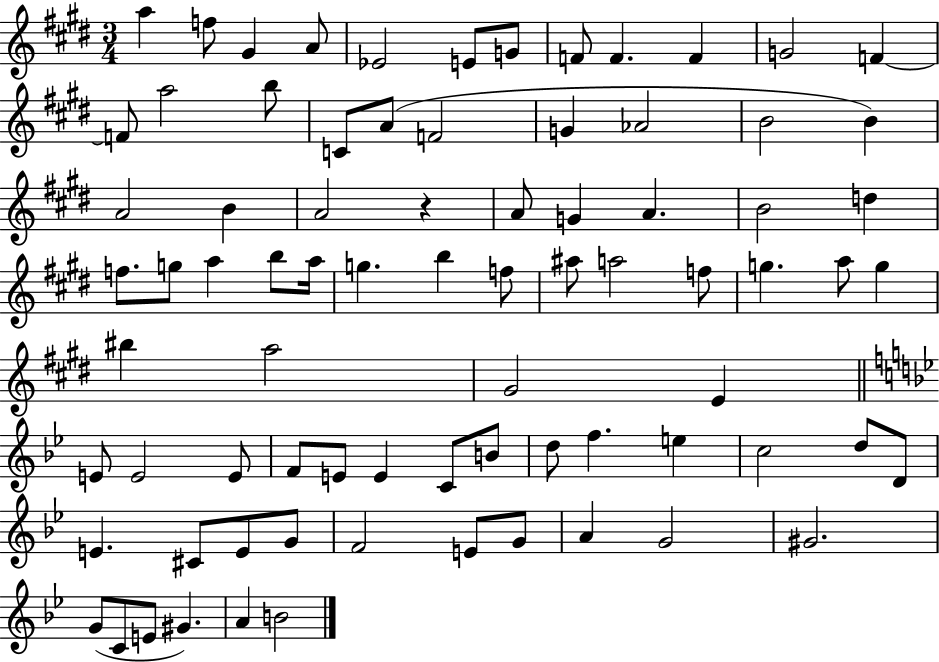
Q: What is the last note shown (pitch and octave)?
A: B4